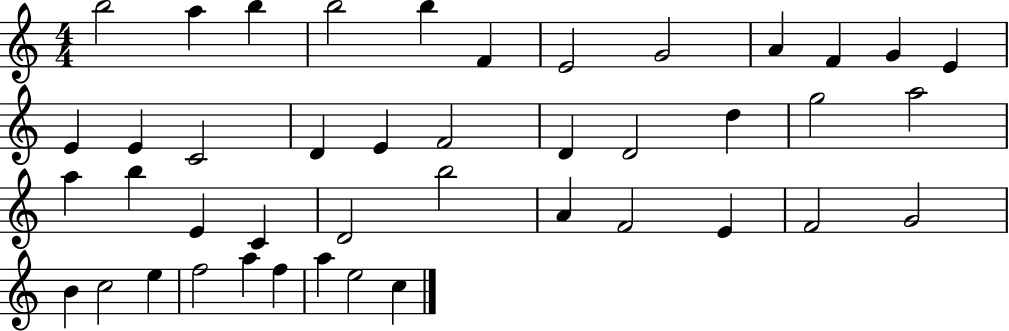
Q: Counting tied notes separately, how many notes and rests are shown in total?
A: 43